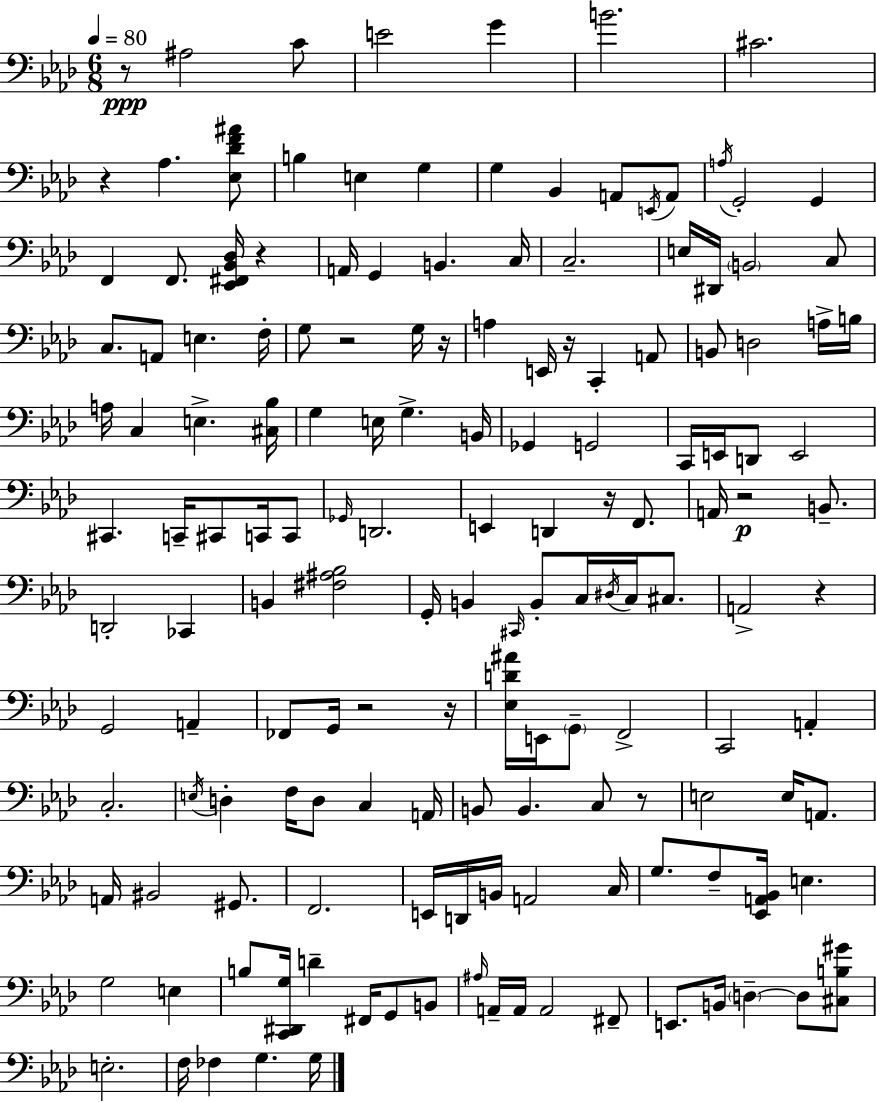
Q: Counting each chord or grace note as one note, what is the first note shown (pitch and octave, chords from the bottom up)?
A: A#3